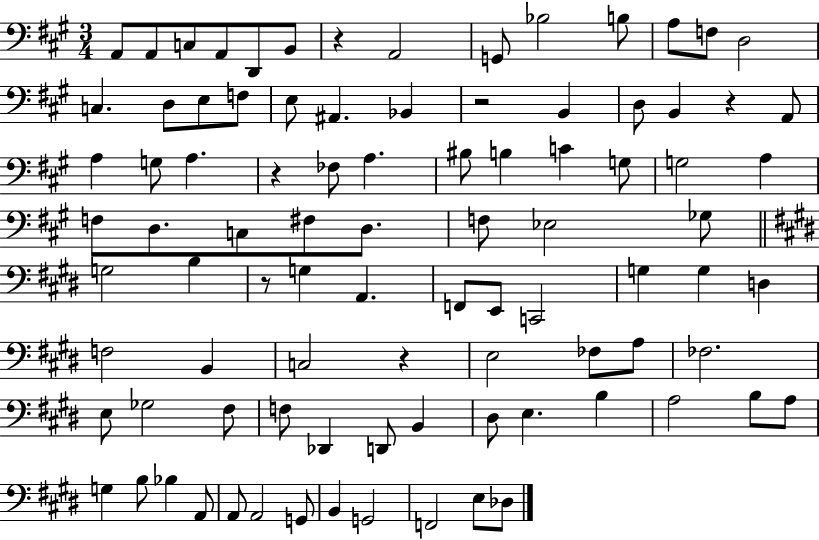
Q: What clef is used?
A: bass